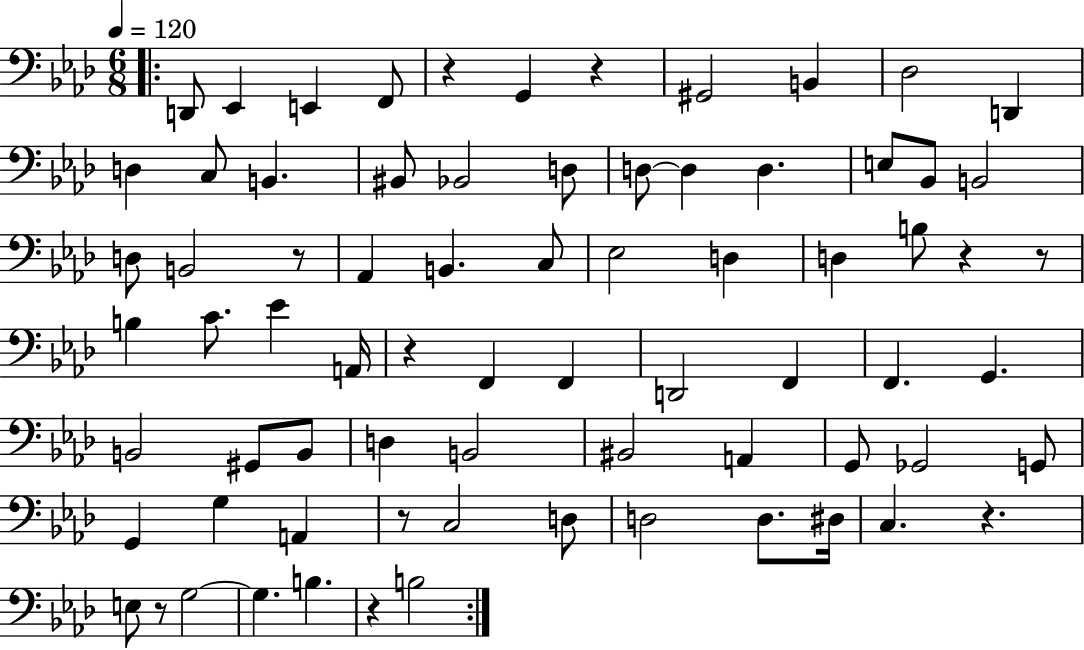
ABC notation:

X:1
T:
M:6/8
L:1/8
Q:1/4=120
K:Ab clef=bass
|: =D,, E,,2 =E,,2 F,, | z2 G,,2 z2 | ^G,,4 =B,,2 | D,4 =D,,2 |
=D,2 C, =B,,3 | ^B,, _B,,4 =D, | =D,- =D,2 =D,3 | =E, B,, =B,,4 |
=D, =B,,4 z | A,,2 =B,,3 C, | E,4 =D,2 | =D,2 =B, z2 z |
=B,2 C3/2 E2 =A,,/2 | z2 F,,2 F,,2 | =D,,4 F,,2 | F,,3 G,,3 |
=B,,4 ^G,, =B,, | =D,2 =B,,4 | ^B,,4 =A,,2 | G,, _G,,4 =G,, |
G,,2 G,2 =A,,2 | z C,4 =D, | =D,4 =D,3/2 ^D,/2 | C,3 z3 |
=E, z G,4- | G,3 =B,3 | z2 =B,4 :|